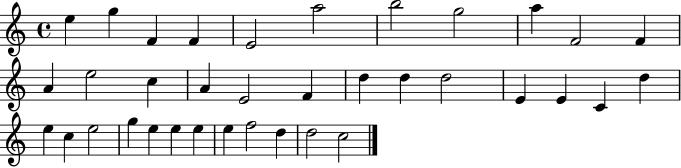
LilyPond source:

{
  \clef treble
  \time 4/4
  \defaultTimeSignature
  \key c \major
  e''4 g''4 f'4 f'4 | e'2 a''2 | b''2 g''2 | a''4 f'2 f'4 | \break a'4 e''2 c''4 | a'4 e'2 f'4 | d''4 d''4 d''2 | e'4 e'4 c'4 d''4 | \break e''4 c''4 e''2 | g''4 e''4 e''4 e''4 | e''4 f''2 d''4 | d''2 c''2 | \break \bar "|."
}